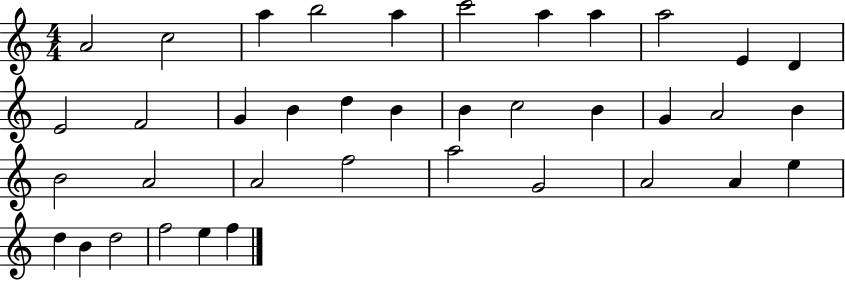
A4/h C5/h A5/q B5/h A5/q C6/h A5/q A5/q A5/h E4/q D4/q E4/h F4/h G4/q B4/q D5/q B4/q B4/q C5/h B4/q G4/q A4/h B4/q B4/h A4/h A4/h F5/h A5/h G4/h A4/h A4/q E5/q D5/q B4/q D5/h F5/h E5/q F5/q